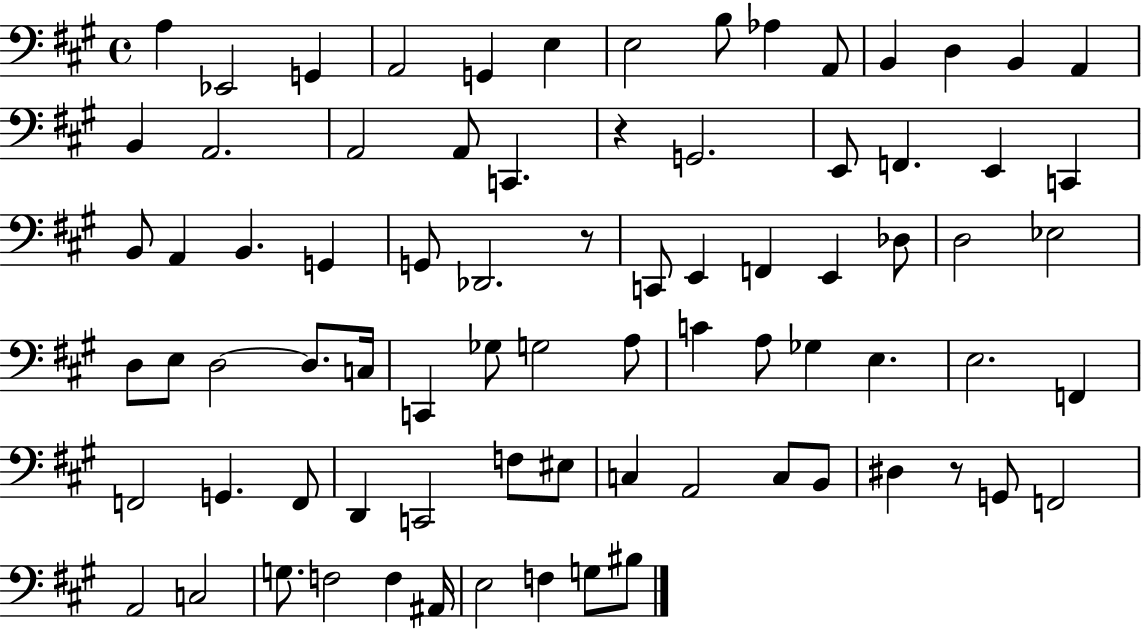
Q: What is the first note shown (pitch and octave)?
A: A3